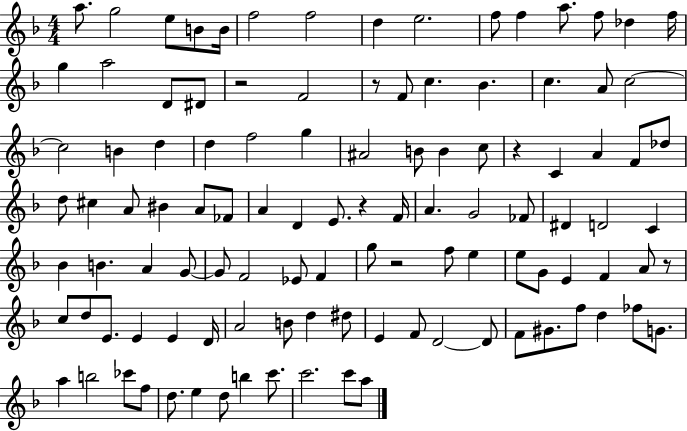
A5/e. G5/h E5/e B4/e B4/s F5/h F5/h D5/q E5/h. F5/e F5/q A5/e. F5/e Db5/q F5/s G5/q A5/h D4/e D#4/e R/h F4/h R/e F4/e C5/q. Bb4/q. C5/q. A4/e C5/h C5/h B4/q D5/q D5/q F5/h G5/q A#4/h B4/e B4/q C5/e R/q C4/q A4/q F4/e Db5/e D5/e C#5/q A4/e B#4/q A4/e Fb4/e A4/q D4/q E4/e. R/q F4/s A4/q. G4/h Fb4/e D#4/q D4/h C4/q Bb4/q B4/q. A4/q G4/e G4/e F4/h Eb4/e F4/q G5/e R/h F5/e E5/q E5/e G4/e E4/q F4/q A4/e R/e C5/e D5/e E4/e. E4/q E4/q D4/s A4/h B4/e D5/q D#5/e E4/q F4/e D4/h D4/e F4/e G#4/e. F5/e D5/q Fb5/e G4/e. A5/q B5/h Cb6/e F5/e D5/e. E5/q D5/e B5/q C6/e. C6/h. C6/e A5/e